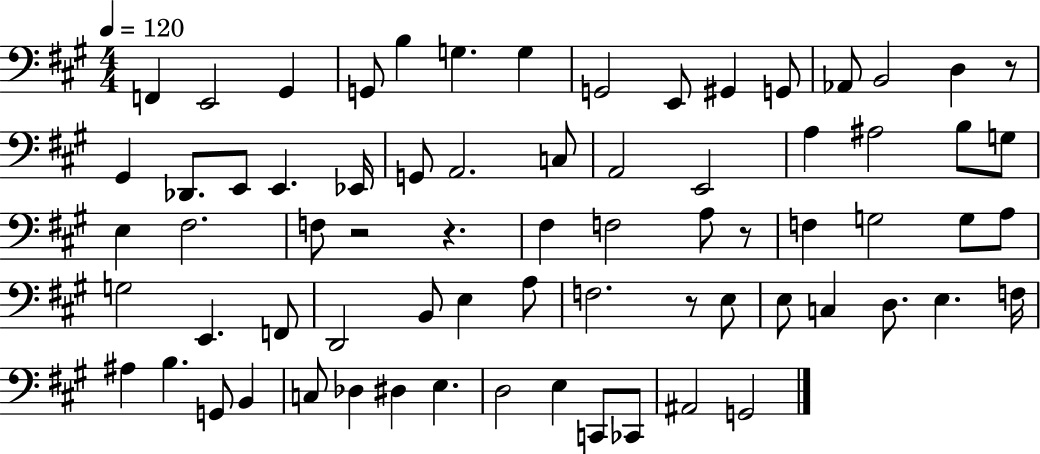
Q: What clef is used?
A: bass